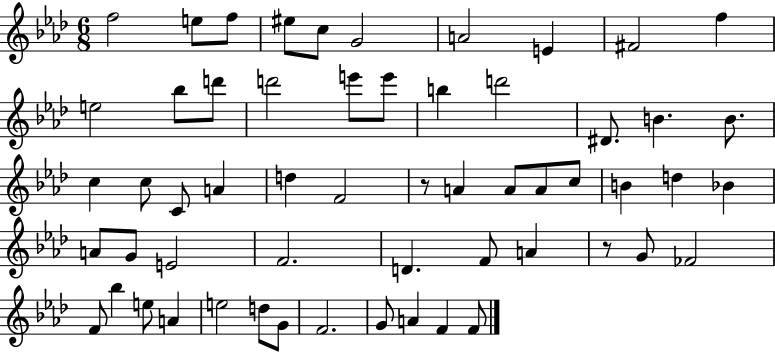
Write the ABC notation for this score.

X:1
T:
M:6/8
L:1/8
K:Ab
f4 =e f | ^e c G4 | =A4 =E2 | ^F4 =f2 |
=e4 b =d' | =d'4 =e' =e' | =b2 =d'4 | ^D3/2 =B3 =B3/2 |
c2 c C =A2 | =d2 F4 | z =A2 =A =A c | =B2 =d2 _B2 |
=A G =E4 | F6 | =D3 F =A2 | z G _F4 |
F b2 =e =A2 | =e4 =d G | F6 | G =A2 F2 F |]